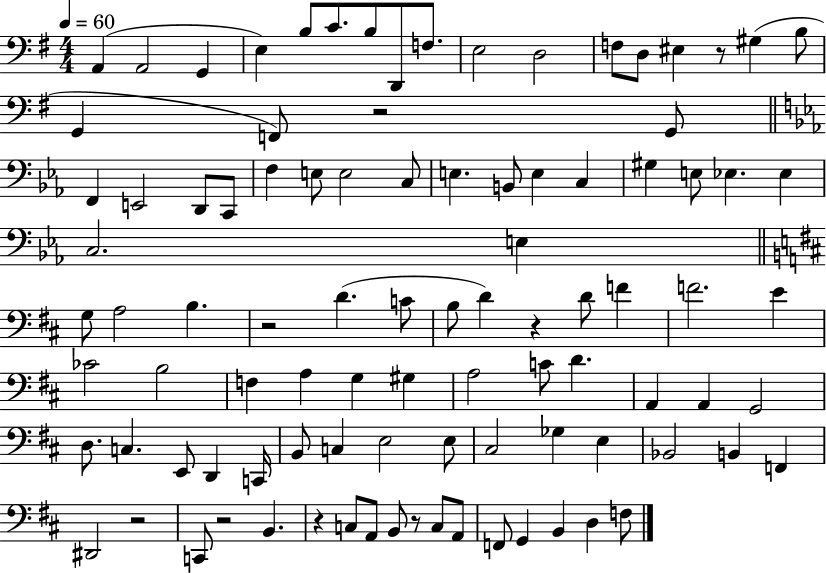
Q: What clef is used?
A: bass